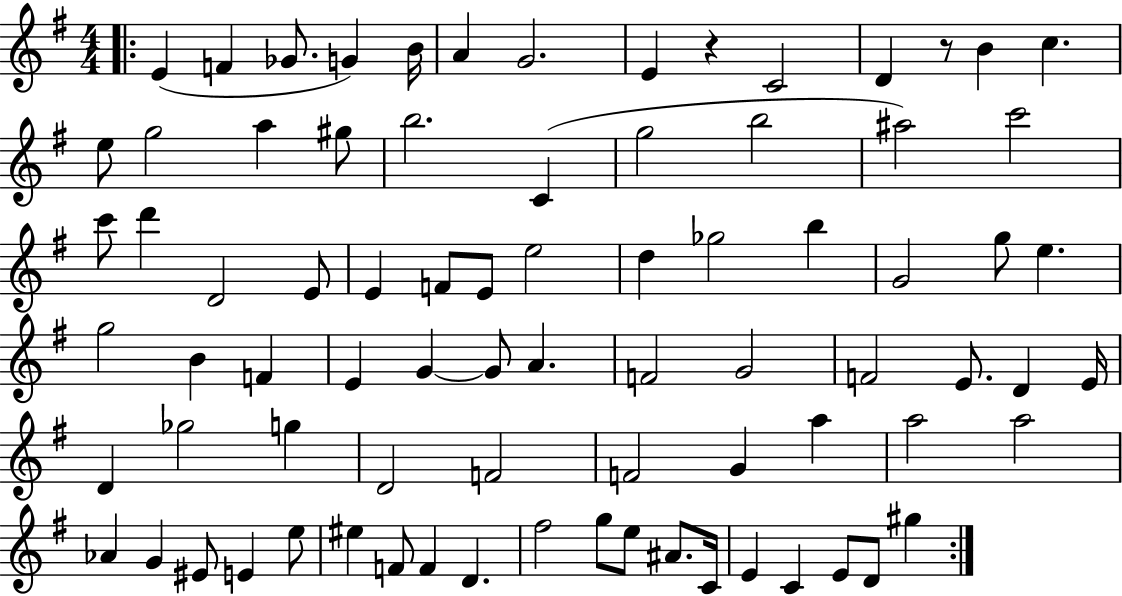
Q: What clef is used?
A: treble